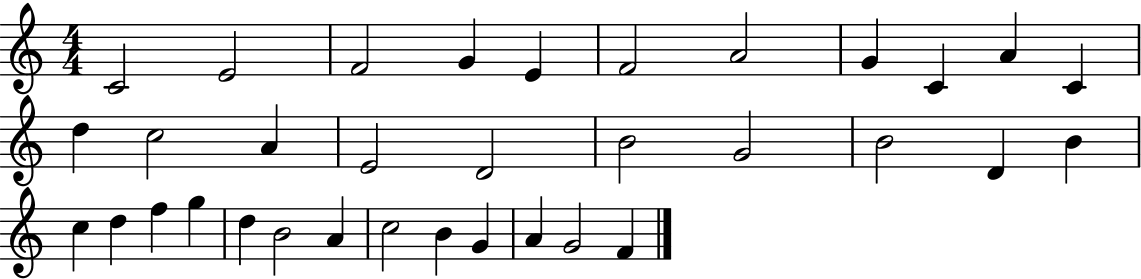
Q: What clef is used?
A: treble